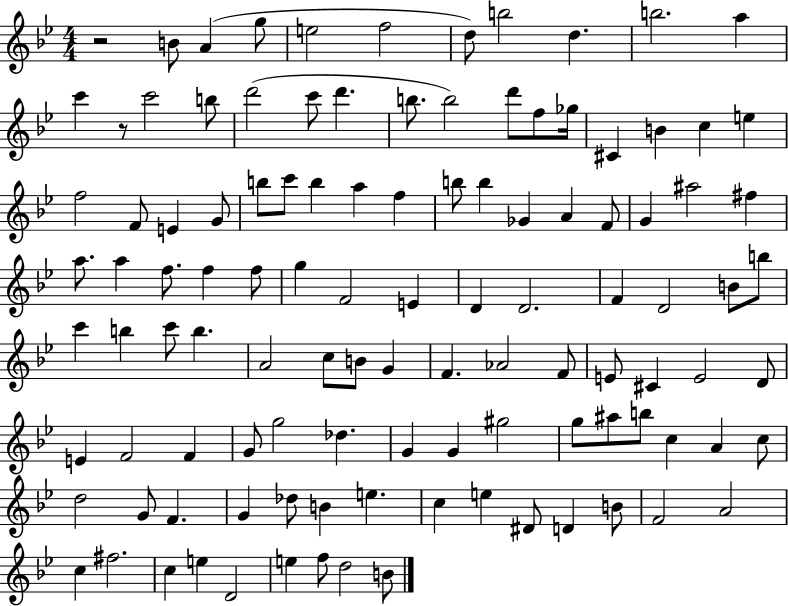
R/h B4/e A4/q G5/e E5/h F5/h D5/e B5/h D5/q. B5/h. A5/q C6/q R/e C6/h B5/e D6/h C6/e D6/q. B5/e. B5/h D6/e F5/e Gb5/s C#4/q B4/q C5/q E5/q F5/h F4/e E4/q G4/e B5/e C6/e B5/q A5/q F5/q B5/e B5/q Gb4/q A4/q F4/e G4/q A#5/h F#5/q A5/e. A5/q F5/e. F5/q F5/e G5/q F4/h E4/q D4/q D4/h. F4/q D4/h B4/e B5/e C6/q B5/q C6/e B5/q. A4/h C5/e B4/e G4/q F4/q. Ab4/h F4/e E4/e C#4/q E4/h D4/e E4/q F4/h F4/q G4/e G5/h Db5/q. G4/q G4/q G#5/h G5/e A#5/e B5/e C5/q A4/q C5/e D5/h G4/e F4/q. G4/q Db5/e B4/q E5/q. C5/q E5/q D#4/e D4/q B4/e F4/h A4/h C5/q F#5/h. C5/q E5/q D4/h E5/q F5/e D5/h B4/e